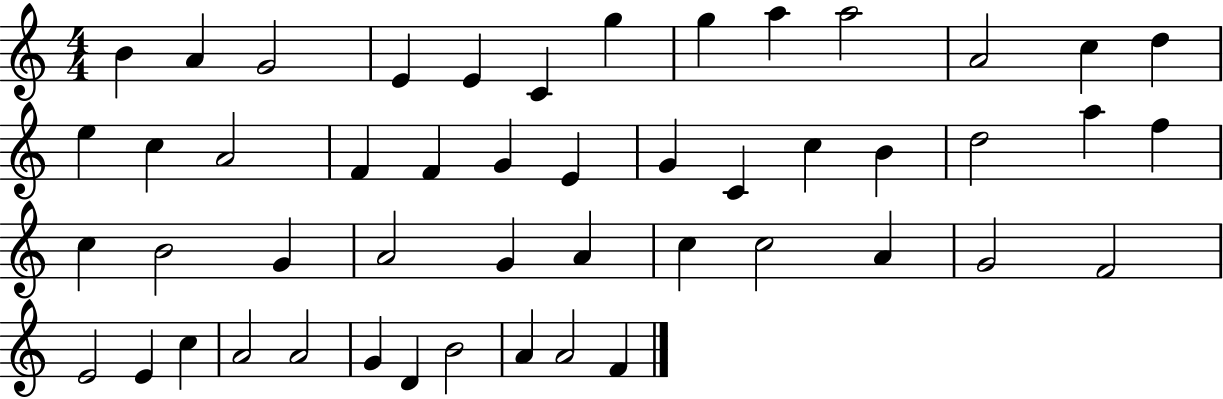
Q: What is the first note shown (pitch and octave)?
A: B4